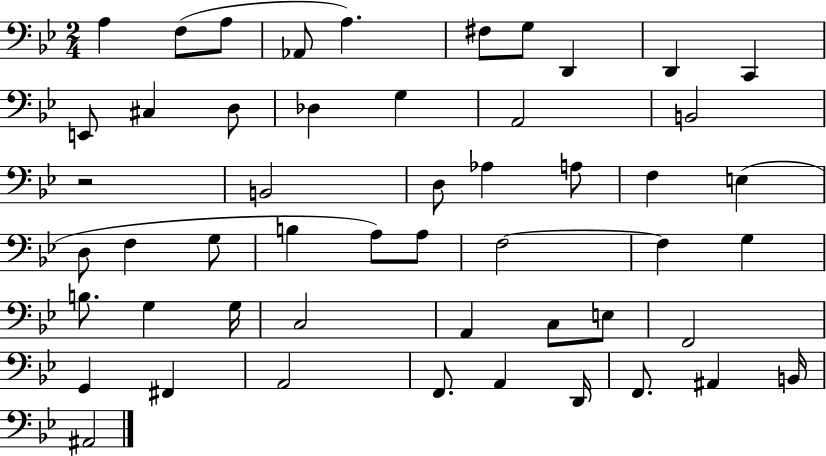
A3/q F3/e A3/e Ab2/e A3/q. F#3/e G3/e D2/q D2/q C2/q E2/e C#3/q D3/e Db3/q G3/q A2/h B2/h R/h B2/h D3/e Ab3/q A3/e F3/q E3/q D3/e F3/q G3/e B3/q A3/e A3/e F3/h F3/q G3/q B3/e. G3/q G3/s C3/h A2/q C3/e E3/e F2/h G2/q F#2/q A2/h F2/e. A2/q D2/s F2/e. A#2/q B2/s A#2/h